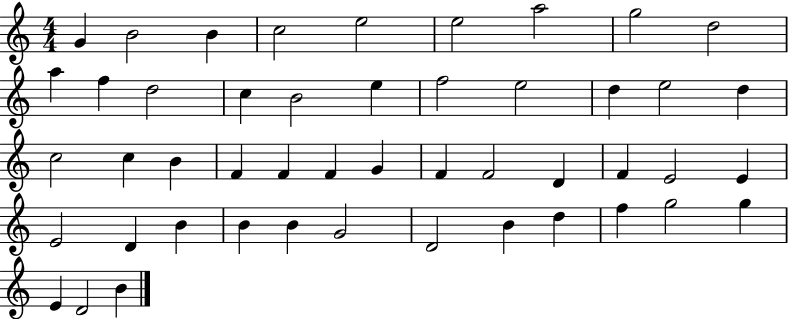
{
  \clef treble
  \numericTimeSignature
  \time 4/4
  \key c \major
  g'4 b'2 b'4 | c''2 e''2 | e''2 a''2 | g''2 d''2 | \break a''4 f''4 d''2 | c''4 b'2 e''4 | f''2 e''2 | d''4 e''2 d''4 | \break c''2 c''4 b'4 | f'4 f'4 f'4 g'4 | f'4 f'2 d'4 | f'4 e'2 e'4 | \break e'2 d'4 b'4 | b'4 b'4 g'2 | d'2 b'4 d''4 | f''4 g''2 g''4 | \break e'4 d'2 b'4 | \bar "|."
}